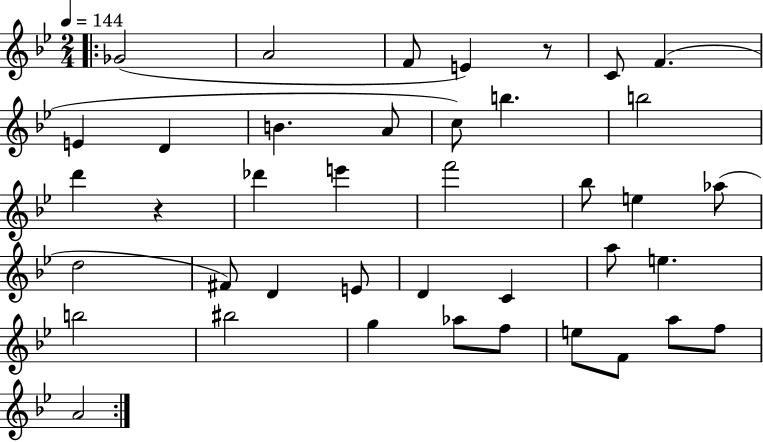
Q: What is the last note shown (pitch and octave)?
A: A4